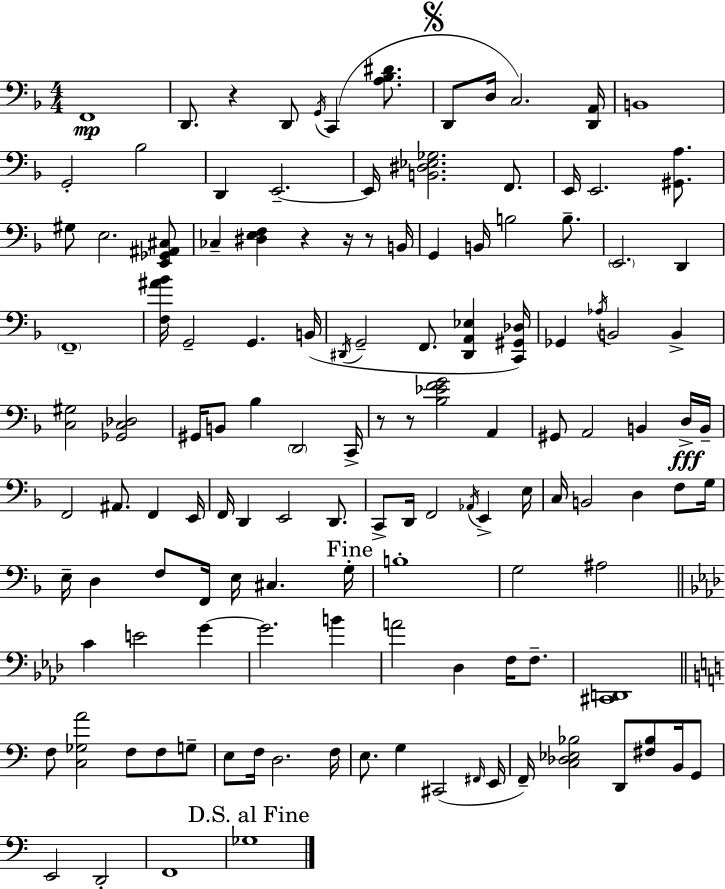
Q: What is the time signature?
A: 4/4